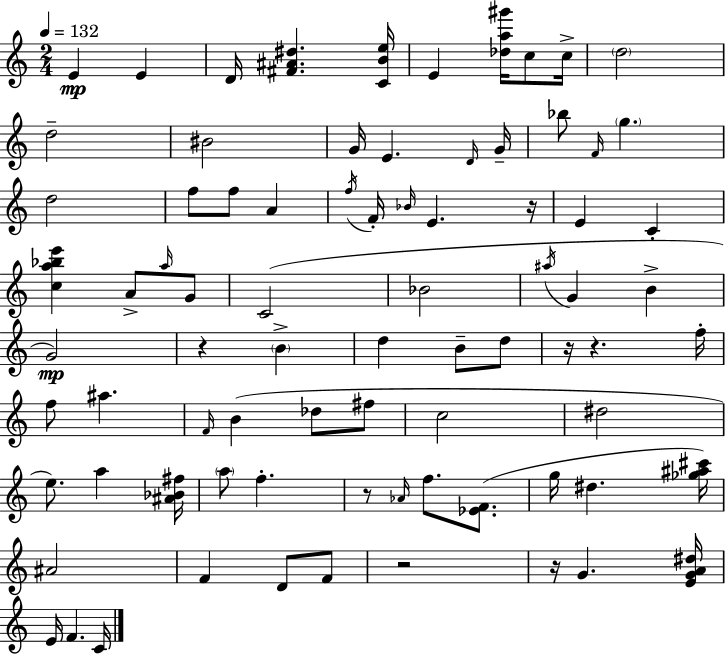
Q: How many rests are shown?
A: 7